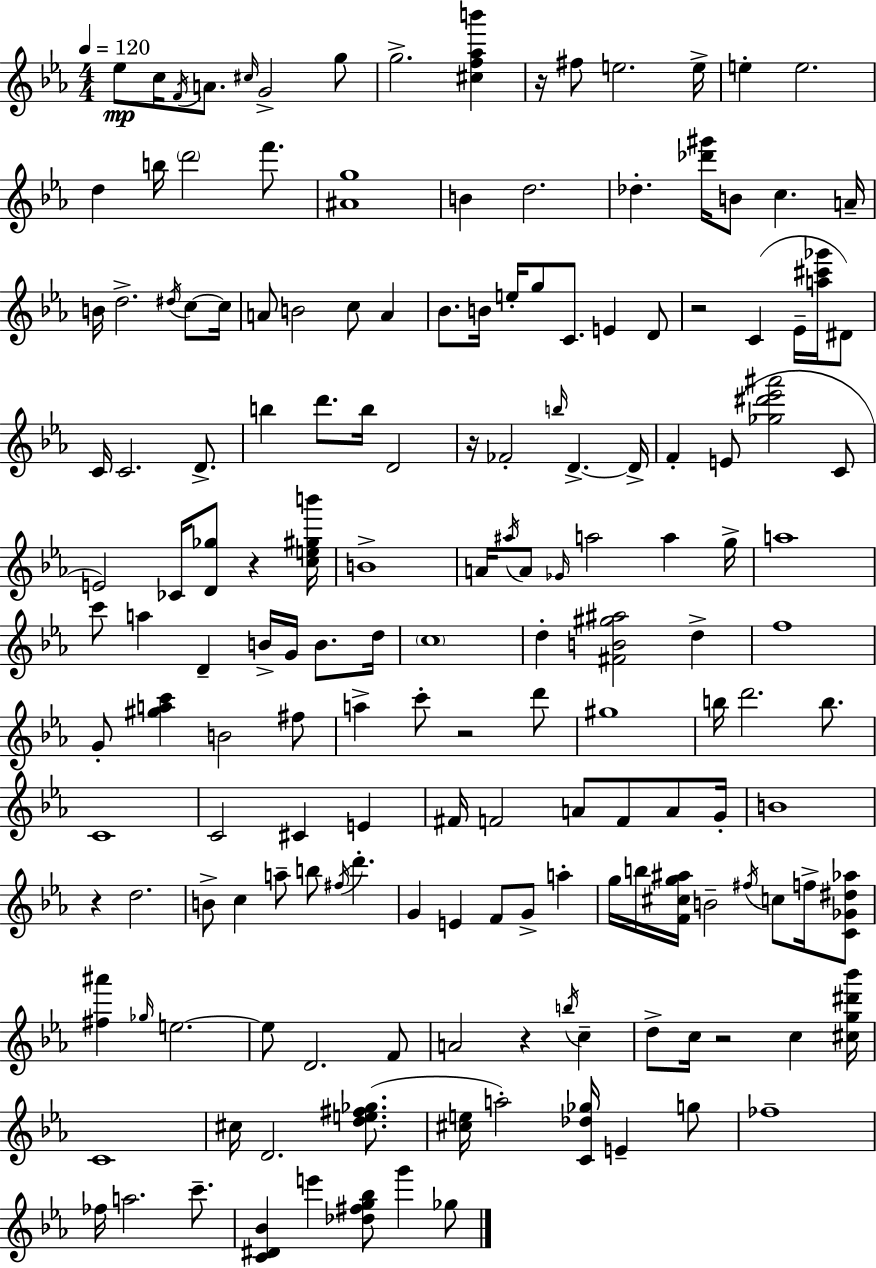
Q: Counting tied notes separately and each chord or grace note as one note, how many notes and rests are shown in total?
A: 167